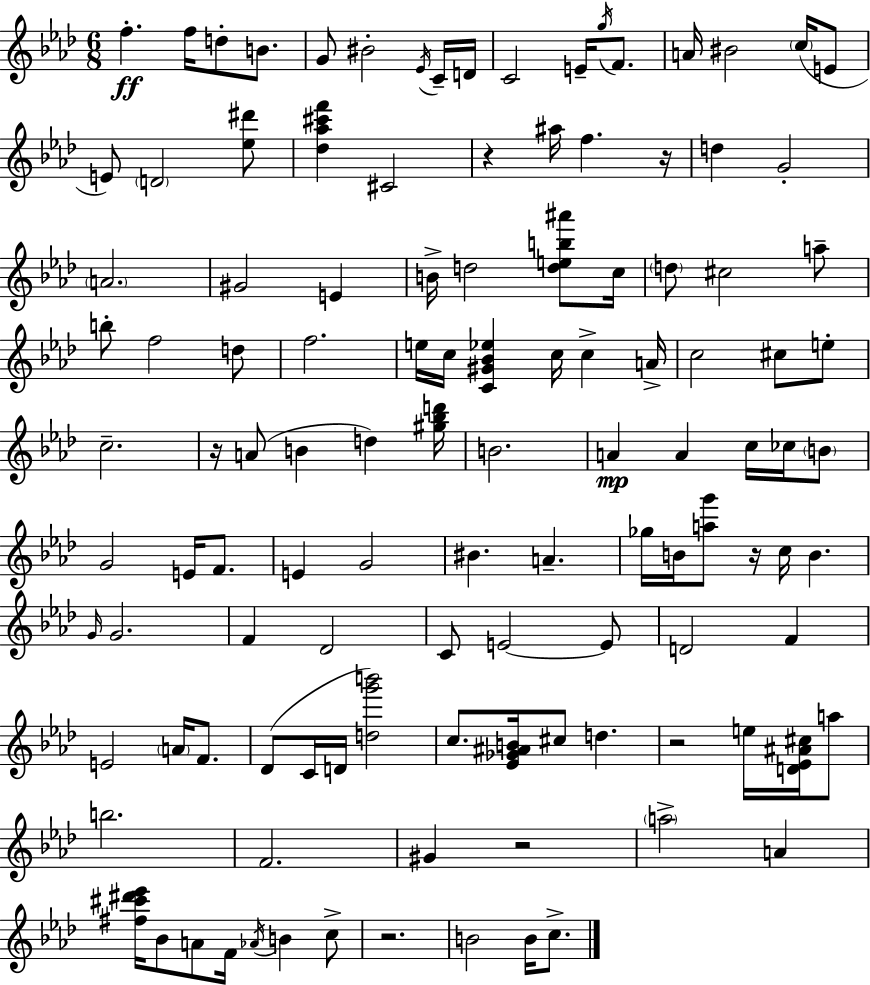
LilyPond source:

{
  \clef treble
  \numericTimeSignature
  \time 6/8
  \key f \minor
  f''4.-.\ff f''16 d''8-. b'8. | g'8 bis'2-. \acciaccatura { ees'16 } c'16-- d'16 | c'2 e'16-- \acciaccatura { g''16 } f'8. | a'16 bis'2 \parenthesize c''16( e'8 | \break e'8) \parenthesize d'2 <ees'' dis'''>8 | <des'' aes'' cis''' f'''>4 cis'2 | r4 ais''16 f''4. r16 | d''4 g'2-. | \break \parenthesize a'2. | gis'2 e'4 | b'16-> d''2 <d'' e'' b'' ais'''>8 c''16 | \parenthesize d''8 cis''2 a''8-- | \break b''8-. f''2 d''8 | f''2. | e''16 c''16 <c' gis' bes' ees''>4 c''16 c''4-> a'16-> | c''2 cis''8 e''8-. | \break c''2.-- | r16 a'8( b'4 d''4) <gis'' bes'' d'''>16 | b'2. | a'4\mp a'4 c''16 ces''16 \parenthesize b'8 | \break g'2 e'16 f'8. | e'4 g'2 | bis'4. a'4.-- | ges''16 b'16 <a'' g'''>8 r16 c''16 b'4. | \break \grace { g'16 } g'2. | f'4 des'2 | c'8 e'2~ e'8 | d'2 f'4 | \break e'2 \parenthesize a'16 f'8. | des'8( c'16 d'16 <d'' g''' b'''>2) | c''8. <ees' ges' ais' b'>16 cis''8 d''4. | r2 e''16 <d' ees' ais' cis''>16 a''8 | \break b''2. | f'2. | gis'4 r2 | \parenthesize a''2-> a'4 | \break <fis'' cis''' dis''' ees'''>16 bes'8 a'8 f'16 \acciaccatura { aes'16 } b'4 c''8-> | r2. | b'2 b'16 c''8.-> | \bar "|."
}